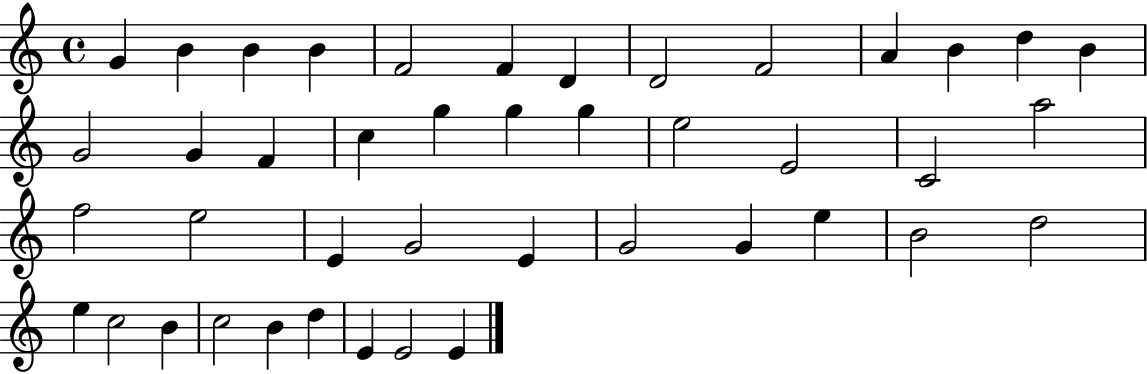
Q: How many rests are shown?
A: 0